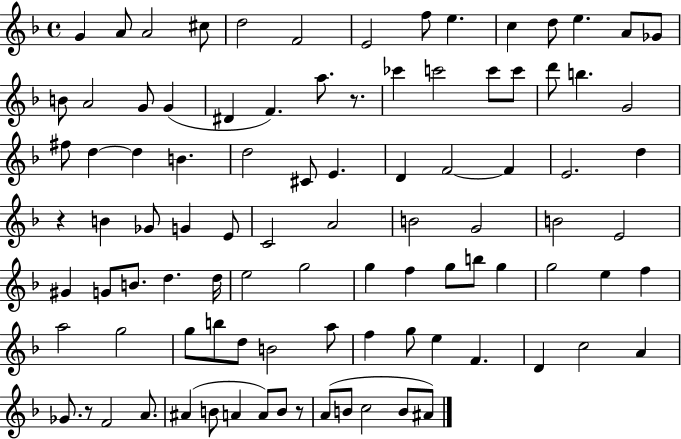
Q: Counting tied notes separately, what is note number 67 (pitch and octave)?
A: G5